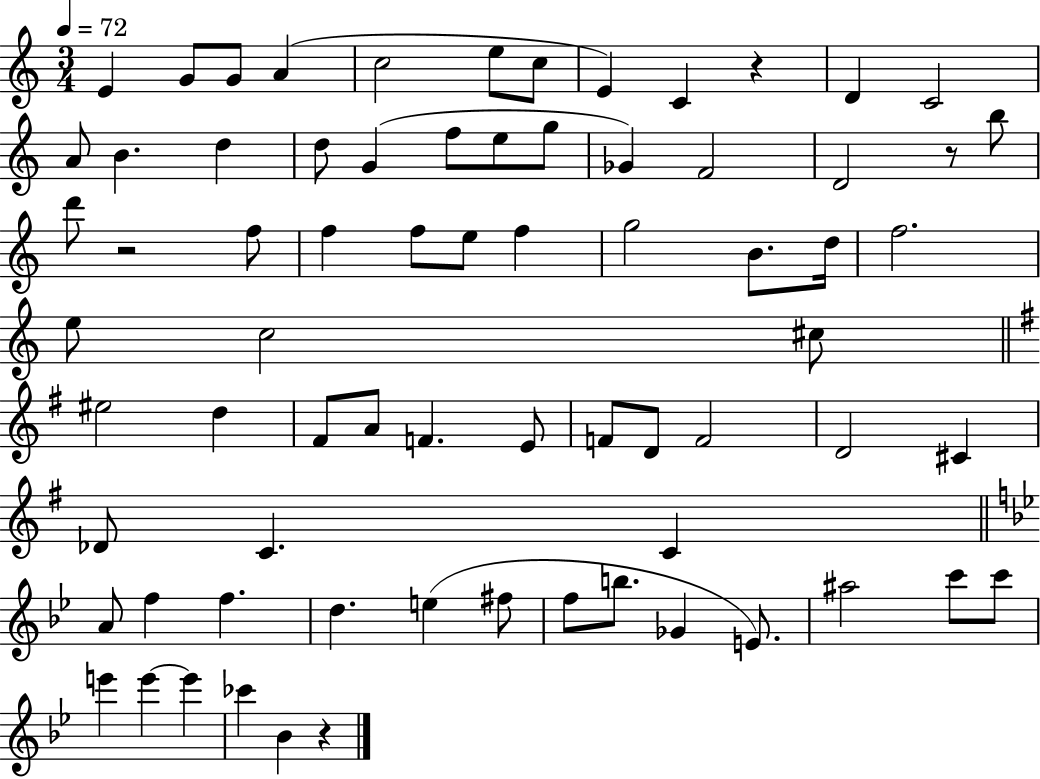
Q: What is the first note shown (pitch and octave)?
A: E4